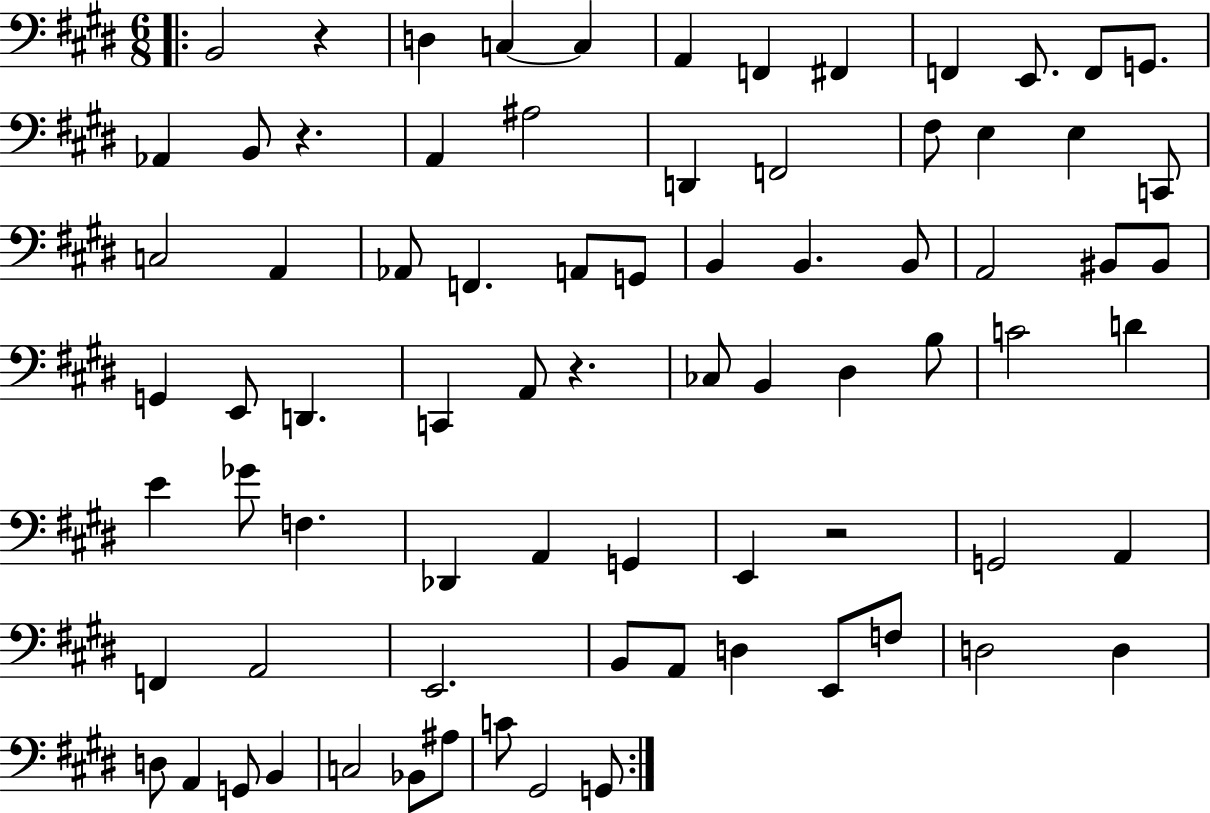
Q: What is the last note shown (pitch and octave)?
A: G2